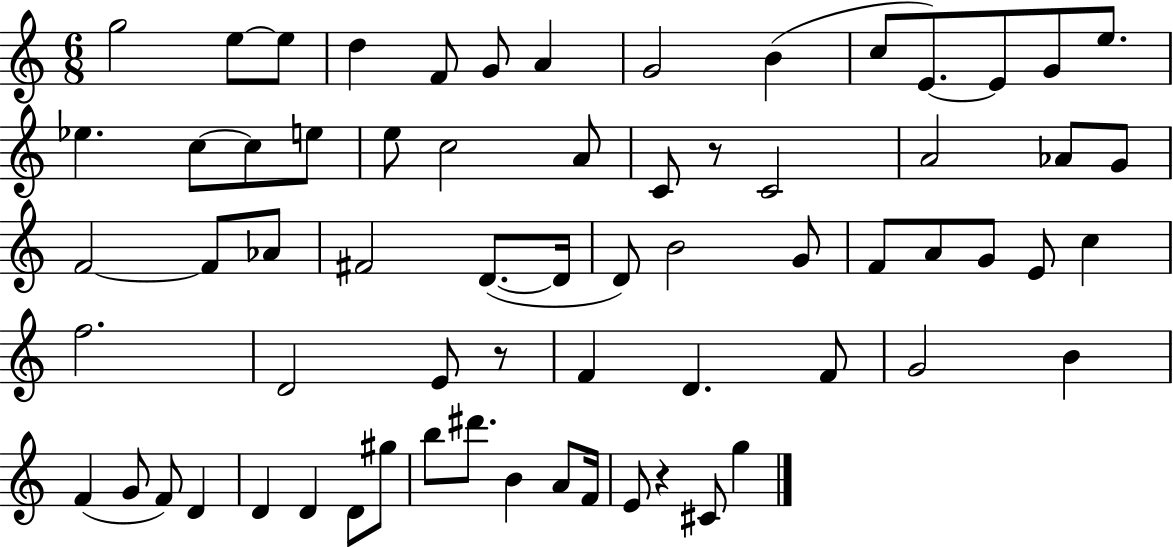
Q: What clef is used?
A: treble